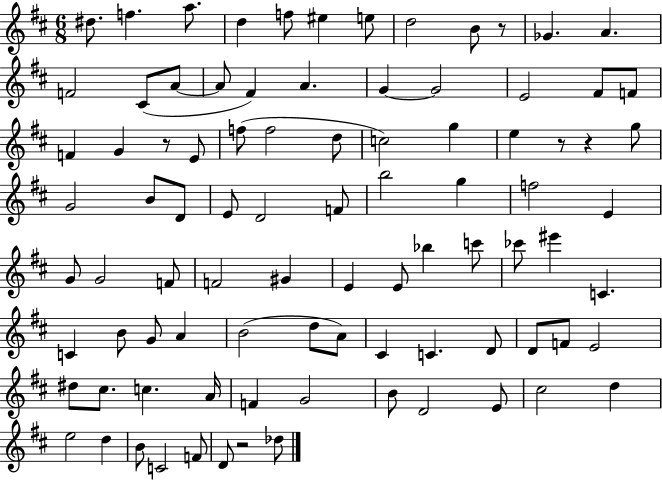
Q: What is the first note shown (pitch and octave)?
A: D#5